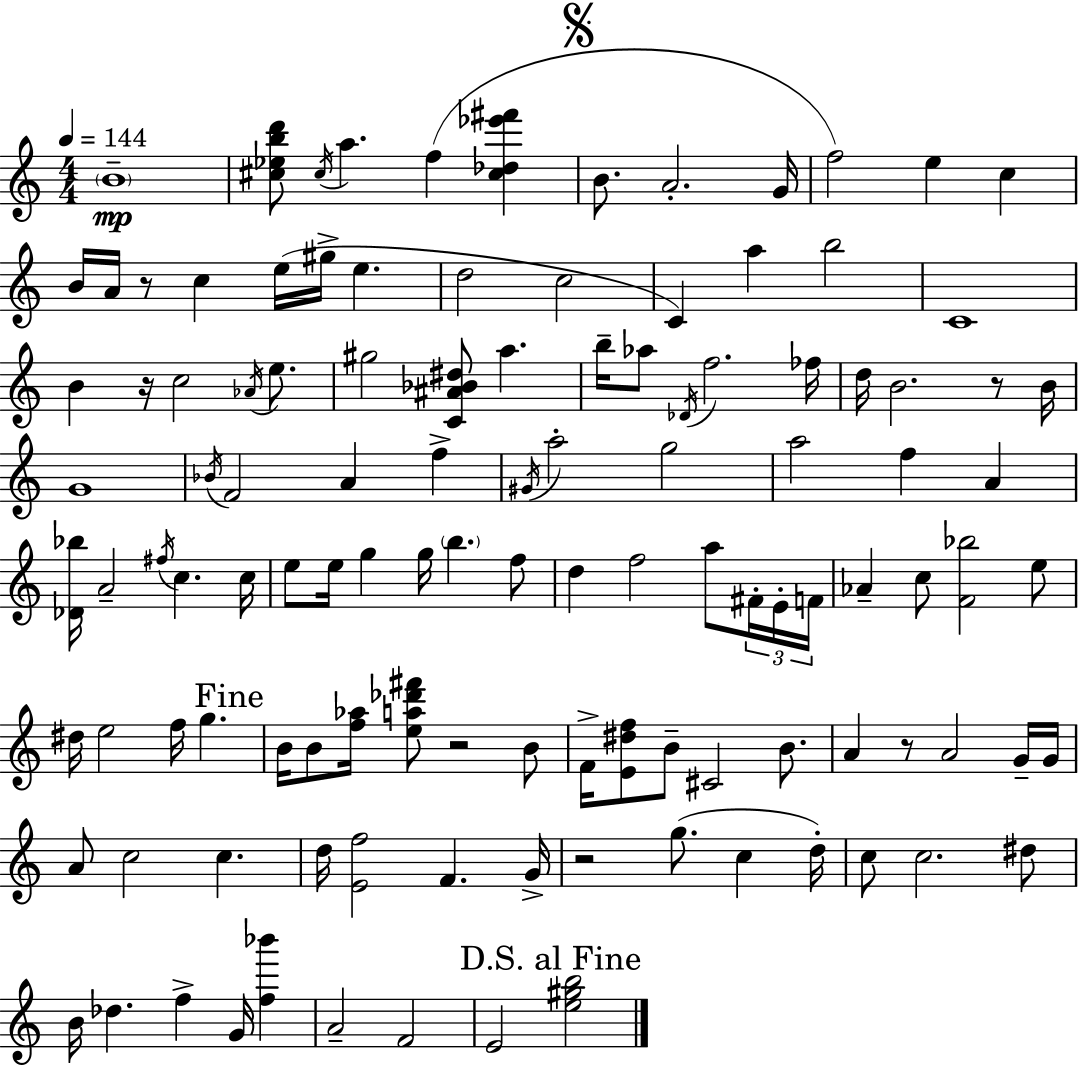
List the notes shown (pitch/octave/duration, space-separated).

B4/w [C#5,Eb5,B5,D6]/e {C#5/s} A5/q. F5/q [C#5,Db5,Eb6,F#6]/q B4/e. A4/h. G4/s F5/h E5/q C5/q B4/s A4/s R/e C5/q E5/s G#5/s E5/q. D5/h C5/h C4/q A5/q B5/h C4/w B4/q R/s C5/h {Ab4/s} E5/e. G#5/h [C4,A#4,Bb4,D#5]/e A5/q. B5/s Ab5/e {Db4/s} F5/h. Fb5/s D5/s B4/h. R/e B4/s G4/w {Bb4/s} F4/h A4/q F5/q {G#4/s} A5/h G5/h A5/h F5/q A4/q [Db4,Bb5]/s A4/h {F#5/s} C5/q. C5/s E5/e E5/s G5/q G5/s B5/q. F5/e D5/q F5/h A5/e 3(F#4/s E4/s F4/s) Ab4/q C5/e [F4,Bb5]/h E5/e D#5/s E5/h F5/s G5/q. B4/s B4/e [F5,Ab5]/s [E5,A5,Db6,F#6]/e R/h B4/e F4/s [E4,D#5,F5]/e B4/e C#4/h B4/e. A4/q R/e A4/h G4/s G4/s A4/e C5/h C5/q. D5/s [E4,F5]/h F4/q. G4/s R/h G5/e. C5/q D5/s C5/e C5/h. D#5/e B4/s Db5/q. F5/q G4/s [F5,Bb6]/q A4/h F4/h E4/h [E5,G#5,B5]/h